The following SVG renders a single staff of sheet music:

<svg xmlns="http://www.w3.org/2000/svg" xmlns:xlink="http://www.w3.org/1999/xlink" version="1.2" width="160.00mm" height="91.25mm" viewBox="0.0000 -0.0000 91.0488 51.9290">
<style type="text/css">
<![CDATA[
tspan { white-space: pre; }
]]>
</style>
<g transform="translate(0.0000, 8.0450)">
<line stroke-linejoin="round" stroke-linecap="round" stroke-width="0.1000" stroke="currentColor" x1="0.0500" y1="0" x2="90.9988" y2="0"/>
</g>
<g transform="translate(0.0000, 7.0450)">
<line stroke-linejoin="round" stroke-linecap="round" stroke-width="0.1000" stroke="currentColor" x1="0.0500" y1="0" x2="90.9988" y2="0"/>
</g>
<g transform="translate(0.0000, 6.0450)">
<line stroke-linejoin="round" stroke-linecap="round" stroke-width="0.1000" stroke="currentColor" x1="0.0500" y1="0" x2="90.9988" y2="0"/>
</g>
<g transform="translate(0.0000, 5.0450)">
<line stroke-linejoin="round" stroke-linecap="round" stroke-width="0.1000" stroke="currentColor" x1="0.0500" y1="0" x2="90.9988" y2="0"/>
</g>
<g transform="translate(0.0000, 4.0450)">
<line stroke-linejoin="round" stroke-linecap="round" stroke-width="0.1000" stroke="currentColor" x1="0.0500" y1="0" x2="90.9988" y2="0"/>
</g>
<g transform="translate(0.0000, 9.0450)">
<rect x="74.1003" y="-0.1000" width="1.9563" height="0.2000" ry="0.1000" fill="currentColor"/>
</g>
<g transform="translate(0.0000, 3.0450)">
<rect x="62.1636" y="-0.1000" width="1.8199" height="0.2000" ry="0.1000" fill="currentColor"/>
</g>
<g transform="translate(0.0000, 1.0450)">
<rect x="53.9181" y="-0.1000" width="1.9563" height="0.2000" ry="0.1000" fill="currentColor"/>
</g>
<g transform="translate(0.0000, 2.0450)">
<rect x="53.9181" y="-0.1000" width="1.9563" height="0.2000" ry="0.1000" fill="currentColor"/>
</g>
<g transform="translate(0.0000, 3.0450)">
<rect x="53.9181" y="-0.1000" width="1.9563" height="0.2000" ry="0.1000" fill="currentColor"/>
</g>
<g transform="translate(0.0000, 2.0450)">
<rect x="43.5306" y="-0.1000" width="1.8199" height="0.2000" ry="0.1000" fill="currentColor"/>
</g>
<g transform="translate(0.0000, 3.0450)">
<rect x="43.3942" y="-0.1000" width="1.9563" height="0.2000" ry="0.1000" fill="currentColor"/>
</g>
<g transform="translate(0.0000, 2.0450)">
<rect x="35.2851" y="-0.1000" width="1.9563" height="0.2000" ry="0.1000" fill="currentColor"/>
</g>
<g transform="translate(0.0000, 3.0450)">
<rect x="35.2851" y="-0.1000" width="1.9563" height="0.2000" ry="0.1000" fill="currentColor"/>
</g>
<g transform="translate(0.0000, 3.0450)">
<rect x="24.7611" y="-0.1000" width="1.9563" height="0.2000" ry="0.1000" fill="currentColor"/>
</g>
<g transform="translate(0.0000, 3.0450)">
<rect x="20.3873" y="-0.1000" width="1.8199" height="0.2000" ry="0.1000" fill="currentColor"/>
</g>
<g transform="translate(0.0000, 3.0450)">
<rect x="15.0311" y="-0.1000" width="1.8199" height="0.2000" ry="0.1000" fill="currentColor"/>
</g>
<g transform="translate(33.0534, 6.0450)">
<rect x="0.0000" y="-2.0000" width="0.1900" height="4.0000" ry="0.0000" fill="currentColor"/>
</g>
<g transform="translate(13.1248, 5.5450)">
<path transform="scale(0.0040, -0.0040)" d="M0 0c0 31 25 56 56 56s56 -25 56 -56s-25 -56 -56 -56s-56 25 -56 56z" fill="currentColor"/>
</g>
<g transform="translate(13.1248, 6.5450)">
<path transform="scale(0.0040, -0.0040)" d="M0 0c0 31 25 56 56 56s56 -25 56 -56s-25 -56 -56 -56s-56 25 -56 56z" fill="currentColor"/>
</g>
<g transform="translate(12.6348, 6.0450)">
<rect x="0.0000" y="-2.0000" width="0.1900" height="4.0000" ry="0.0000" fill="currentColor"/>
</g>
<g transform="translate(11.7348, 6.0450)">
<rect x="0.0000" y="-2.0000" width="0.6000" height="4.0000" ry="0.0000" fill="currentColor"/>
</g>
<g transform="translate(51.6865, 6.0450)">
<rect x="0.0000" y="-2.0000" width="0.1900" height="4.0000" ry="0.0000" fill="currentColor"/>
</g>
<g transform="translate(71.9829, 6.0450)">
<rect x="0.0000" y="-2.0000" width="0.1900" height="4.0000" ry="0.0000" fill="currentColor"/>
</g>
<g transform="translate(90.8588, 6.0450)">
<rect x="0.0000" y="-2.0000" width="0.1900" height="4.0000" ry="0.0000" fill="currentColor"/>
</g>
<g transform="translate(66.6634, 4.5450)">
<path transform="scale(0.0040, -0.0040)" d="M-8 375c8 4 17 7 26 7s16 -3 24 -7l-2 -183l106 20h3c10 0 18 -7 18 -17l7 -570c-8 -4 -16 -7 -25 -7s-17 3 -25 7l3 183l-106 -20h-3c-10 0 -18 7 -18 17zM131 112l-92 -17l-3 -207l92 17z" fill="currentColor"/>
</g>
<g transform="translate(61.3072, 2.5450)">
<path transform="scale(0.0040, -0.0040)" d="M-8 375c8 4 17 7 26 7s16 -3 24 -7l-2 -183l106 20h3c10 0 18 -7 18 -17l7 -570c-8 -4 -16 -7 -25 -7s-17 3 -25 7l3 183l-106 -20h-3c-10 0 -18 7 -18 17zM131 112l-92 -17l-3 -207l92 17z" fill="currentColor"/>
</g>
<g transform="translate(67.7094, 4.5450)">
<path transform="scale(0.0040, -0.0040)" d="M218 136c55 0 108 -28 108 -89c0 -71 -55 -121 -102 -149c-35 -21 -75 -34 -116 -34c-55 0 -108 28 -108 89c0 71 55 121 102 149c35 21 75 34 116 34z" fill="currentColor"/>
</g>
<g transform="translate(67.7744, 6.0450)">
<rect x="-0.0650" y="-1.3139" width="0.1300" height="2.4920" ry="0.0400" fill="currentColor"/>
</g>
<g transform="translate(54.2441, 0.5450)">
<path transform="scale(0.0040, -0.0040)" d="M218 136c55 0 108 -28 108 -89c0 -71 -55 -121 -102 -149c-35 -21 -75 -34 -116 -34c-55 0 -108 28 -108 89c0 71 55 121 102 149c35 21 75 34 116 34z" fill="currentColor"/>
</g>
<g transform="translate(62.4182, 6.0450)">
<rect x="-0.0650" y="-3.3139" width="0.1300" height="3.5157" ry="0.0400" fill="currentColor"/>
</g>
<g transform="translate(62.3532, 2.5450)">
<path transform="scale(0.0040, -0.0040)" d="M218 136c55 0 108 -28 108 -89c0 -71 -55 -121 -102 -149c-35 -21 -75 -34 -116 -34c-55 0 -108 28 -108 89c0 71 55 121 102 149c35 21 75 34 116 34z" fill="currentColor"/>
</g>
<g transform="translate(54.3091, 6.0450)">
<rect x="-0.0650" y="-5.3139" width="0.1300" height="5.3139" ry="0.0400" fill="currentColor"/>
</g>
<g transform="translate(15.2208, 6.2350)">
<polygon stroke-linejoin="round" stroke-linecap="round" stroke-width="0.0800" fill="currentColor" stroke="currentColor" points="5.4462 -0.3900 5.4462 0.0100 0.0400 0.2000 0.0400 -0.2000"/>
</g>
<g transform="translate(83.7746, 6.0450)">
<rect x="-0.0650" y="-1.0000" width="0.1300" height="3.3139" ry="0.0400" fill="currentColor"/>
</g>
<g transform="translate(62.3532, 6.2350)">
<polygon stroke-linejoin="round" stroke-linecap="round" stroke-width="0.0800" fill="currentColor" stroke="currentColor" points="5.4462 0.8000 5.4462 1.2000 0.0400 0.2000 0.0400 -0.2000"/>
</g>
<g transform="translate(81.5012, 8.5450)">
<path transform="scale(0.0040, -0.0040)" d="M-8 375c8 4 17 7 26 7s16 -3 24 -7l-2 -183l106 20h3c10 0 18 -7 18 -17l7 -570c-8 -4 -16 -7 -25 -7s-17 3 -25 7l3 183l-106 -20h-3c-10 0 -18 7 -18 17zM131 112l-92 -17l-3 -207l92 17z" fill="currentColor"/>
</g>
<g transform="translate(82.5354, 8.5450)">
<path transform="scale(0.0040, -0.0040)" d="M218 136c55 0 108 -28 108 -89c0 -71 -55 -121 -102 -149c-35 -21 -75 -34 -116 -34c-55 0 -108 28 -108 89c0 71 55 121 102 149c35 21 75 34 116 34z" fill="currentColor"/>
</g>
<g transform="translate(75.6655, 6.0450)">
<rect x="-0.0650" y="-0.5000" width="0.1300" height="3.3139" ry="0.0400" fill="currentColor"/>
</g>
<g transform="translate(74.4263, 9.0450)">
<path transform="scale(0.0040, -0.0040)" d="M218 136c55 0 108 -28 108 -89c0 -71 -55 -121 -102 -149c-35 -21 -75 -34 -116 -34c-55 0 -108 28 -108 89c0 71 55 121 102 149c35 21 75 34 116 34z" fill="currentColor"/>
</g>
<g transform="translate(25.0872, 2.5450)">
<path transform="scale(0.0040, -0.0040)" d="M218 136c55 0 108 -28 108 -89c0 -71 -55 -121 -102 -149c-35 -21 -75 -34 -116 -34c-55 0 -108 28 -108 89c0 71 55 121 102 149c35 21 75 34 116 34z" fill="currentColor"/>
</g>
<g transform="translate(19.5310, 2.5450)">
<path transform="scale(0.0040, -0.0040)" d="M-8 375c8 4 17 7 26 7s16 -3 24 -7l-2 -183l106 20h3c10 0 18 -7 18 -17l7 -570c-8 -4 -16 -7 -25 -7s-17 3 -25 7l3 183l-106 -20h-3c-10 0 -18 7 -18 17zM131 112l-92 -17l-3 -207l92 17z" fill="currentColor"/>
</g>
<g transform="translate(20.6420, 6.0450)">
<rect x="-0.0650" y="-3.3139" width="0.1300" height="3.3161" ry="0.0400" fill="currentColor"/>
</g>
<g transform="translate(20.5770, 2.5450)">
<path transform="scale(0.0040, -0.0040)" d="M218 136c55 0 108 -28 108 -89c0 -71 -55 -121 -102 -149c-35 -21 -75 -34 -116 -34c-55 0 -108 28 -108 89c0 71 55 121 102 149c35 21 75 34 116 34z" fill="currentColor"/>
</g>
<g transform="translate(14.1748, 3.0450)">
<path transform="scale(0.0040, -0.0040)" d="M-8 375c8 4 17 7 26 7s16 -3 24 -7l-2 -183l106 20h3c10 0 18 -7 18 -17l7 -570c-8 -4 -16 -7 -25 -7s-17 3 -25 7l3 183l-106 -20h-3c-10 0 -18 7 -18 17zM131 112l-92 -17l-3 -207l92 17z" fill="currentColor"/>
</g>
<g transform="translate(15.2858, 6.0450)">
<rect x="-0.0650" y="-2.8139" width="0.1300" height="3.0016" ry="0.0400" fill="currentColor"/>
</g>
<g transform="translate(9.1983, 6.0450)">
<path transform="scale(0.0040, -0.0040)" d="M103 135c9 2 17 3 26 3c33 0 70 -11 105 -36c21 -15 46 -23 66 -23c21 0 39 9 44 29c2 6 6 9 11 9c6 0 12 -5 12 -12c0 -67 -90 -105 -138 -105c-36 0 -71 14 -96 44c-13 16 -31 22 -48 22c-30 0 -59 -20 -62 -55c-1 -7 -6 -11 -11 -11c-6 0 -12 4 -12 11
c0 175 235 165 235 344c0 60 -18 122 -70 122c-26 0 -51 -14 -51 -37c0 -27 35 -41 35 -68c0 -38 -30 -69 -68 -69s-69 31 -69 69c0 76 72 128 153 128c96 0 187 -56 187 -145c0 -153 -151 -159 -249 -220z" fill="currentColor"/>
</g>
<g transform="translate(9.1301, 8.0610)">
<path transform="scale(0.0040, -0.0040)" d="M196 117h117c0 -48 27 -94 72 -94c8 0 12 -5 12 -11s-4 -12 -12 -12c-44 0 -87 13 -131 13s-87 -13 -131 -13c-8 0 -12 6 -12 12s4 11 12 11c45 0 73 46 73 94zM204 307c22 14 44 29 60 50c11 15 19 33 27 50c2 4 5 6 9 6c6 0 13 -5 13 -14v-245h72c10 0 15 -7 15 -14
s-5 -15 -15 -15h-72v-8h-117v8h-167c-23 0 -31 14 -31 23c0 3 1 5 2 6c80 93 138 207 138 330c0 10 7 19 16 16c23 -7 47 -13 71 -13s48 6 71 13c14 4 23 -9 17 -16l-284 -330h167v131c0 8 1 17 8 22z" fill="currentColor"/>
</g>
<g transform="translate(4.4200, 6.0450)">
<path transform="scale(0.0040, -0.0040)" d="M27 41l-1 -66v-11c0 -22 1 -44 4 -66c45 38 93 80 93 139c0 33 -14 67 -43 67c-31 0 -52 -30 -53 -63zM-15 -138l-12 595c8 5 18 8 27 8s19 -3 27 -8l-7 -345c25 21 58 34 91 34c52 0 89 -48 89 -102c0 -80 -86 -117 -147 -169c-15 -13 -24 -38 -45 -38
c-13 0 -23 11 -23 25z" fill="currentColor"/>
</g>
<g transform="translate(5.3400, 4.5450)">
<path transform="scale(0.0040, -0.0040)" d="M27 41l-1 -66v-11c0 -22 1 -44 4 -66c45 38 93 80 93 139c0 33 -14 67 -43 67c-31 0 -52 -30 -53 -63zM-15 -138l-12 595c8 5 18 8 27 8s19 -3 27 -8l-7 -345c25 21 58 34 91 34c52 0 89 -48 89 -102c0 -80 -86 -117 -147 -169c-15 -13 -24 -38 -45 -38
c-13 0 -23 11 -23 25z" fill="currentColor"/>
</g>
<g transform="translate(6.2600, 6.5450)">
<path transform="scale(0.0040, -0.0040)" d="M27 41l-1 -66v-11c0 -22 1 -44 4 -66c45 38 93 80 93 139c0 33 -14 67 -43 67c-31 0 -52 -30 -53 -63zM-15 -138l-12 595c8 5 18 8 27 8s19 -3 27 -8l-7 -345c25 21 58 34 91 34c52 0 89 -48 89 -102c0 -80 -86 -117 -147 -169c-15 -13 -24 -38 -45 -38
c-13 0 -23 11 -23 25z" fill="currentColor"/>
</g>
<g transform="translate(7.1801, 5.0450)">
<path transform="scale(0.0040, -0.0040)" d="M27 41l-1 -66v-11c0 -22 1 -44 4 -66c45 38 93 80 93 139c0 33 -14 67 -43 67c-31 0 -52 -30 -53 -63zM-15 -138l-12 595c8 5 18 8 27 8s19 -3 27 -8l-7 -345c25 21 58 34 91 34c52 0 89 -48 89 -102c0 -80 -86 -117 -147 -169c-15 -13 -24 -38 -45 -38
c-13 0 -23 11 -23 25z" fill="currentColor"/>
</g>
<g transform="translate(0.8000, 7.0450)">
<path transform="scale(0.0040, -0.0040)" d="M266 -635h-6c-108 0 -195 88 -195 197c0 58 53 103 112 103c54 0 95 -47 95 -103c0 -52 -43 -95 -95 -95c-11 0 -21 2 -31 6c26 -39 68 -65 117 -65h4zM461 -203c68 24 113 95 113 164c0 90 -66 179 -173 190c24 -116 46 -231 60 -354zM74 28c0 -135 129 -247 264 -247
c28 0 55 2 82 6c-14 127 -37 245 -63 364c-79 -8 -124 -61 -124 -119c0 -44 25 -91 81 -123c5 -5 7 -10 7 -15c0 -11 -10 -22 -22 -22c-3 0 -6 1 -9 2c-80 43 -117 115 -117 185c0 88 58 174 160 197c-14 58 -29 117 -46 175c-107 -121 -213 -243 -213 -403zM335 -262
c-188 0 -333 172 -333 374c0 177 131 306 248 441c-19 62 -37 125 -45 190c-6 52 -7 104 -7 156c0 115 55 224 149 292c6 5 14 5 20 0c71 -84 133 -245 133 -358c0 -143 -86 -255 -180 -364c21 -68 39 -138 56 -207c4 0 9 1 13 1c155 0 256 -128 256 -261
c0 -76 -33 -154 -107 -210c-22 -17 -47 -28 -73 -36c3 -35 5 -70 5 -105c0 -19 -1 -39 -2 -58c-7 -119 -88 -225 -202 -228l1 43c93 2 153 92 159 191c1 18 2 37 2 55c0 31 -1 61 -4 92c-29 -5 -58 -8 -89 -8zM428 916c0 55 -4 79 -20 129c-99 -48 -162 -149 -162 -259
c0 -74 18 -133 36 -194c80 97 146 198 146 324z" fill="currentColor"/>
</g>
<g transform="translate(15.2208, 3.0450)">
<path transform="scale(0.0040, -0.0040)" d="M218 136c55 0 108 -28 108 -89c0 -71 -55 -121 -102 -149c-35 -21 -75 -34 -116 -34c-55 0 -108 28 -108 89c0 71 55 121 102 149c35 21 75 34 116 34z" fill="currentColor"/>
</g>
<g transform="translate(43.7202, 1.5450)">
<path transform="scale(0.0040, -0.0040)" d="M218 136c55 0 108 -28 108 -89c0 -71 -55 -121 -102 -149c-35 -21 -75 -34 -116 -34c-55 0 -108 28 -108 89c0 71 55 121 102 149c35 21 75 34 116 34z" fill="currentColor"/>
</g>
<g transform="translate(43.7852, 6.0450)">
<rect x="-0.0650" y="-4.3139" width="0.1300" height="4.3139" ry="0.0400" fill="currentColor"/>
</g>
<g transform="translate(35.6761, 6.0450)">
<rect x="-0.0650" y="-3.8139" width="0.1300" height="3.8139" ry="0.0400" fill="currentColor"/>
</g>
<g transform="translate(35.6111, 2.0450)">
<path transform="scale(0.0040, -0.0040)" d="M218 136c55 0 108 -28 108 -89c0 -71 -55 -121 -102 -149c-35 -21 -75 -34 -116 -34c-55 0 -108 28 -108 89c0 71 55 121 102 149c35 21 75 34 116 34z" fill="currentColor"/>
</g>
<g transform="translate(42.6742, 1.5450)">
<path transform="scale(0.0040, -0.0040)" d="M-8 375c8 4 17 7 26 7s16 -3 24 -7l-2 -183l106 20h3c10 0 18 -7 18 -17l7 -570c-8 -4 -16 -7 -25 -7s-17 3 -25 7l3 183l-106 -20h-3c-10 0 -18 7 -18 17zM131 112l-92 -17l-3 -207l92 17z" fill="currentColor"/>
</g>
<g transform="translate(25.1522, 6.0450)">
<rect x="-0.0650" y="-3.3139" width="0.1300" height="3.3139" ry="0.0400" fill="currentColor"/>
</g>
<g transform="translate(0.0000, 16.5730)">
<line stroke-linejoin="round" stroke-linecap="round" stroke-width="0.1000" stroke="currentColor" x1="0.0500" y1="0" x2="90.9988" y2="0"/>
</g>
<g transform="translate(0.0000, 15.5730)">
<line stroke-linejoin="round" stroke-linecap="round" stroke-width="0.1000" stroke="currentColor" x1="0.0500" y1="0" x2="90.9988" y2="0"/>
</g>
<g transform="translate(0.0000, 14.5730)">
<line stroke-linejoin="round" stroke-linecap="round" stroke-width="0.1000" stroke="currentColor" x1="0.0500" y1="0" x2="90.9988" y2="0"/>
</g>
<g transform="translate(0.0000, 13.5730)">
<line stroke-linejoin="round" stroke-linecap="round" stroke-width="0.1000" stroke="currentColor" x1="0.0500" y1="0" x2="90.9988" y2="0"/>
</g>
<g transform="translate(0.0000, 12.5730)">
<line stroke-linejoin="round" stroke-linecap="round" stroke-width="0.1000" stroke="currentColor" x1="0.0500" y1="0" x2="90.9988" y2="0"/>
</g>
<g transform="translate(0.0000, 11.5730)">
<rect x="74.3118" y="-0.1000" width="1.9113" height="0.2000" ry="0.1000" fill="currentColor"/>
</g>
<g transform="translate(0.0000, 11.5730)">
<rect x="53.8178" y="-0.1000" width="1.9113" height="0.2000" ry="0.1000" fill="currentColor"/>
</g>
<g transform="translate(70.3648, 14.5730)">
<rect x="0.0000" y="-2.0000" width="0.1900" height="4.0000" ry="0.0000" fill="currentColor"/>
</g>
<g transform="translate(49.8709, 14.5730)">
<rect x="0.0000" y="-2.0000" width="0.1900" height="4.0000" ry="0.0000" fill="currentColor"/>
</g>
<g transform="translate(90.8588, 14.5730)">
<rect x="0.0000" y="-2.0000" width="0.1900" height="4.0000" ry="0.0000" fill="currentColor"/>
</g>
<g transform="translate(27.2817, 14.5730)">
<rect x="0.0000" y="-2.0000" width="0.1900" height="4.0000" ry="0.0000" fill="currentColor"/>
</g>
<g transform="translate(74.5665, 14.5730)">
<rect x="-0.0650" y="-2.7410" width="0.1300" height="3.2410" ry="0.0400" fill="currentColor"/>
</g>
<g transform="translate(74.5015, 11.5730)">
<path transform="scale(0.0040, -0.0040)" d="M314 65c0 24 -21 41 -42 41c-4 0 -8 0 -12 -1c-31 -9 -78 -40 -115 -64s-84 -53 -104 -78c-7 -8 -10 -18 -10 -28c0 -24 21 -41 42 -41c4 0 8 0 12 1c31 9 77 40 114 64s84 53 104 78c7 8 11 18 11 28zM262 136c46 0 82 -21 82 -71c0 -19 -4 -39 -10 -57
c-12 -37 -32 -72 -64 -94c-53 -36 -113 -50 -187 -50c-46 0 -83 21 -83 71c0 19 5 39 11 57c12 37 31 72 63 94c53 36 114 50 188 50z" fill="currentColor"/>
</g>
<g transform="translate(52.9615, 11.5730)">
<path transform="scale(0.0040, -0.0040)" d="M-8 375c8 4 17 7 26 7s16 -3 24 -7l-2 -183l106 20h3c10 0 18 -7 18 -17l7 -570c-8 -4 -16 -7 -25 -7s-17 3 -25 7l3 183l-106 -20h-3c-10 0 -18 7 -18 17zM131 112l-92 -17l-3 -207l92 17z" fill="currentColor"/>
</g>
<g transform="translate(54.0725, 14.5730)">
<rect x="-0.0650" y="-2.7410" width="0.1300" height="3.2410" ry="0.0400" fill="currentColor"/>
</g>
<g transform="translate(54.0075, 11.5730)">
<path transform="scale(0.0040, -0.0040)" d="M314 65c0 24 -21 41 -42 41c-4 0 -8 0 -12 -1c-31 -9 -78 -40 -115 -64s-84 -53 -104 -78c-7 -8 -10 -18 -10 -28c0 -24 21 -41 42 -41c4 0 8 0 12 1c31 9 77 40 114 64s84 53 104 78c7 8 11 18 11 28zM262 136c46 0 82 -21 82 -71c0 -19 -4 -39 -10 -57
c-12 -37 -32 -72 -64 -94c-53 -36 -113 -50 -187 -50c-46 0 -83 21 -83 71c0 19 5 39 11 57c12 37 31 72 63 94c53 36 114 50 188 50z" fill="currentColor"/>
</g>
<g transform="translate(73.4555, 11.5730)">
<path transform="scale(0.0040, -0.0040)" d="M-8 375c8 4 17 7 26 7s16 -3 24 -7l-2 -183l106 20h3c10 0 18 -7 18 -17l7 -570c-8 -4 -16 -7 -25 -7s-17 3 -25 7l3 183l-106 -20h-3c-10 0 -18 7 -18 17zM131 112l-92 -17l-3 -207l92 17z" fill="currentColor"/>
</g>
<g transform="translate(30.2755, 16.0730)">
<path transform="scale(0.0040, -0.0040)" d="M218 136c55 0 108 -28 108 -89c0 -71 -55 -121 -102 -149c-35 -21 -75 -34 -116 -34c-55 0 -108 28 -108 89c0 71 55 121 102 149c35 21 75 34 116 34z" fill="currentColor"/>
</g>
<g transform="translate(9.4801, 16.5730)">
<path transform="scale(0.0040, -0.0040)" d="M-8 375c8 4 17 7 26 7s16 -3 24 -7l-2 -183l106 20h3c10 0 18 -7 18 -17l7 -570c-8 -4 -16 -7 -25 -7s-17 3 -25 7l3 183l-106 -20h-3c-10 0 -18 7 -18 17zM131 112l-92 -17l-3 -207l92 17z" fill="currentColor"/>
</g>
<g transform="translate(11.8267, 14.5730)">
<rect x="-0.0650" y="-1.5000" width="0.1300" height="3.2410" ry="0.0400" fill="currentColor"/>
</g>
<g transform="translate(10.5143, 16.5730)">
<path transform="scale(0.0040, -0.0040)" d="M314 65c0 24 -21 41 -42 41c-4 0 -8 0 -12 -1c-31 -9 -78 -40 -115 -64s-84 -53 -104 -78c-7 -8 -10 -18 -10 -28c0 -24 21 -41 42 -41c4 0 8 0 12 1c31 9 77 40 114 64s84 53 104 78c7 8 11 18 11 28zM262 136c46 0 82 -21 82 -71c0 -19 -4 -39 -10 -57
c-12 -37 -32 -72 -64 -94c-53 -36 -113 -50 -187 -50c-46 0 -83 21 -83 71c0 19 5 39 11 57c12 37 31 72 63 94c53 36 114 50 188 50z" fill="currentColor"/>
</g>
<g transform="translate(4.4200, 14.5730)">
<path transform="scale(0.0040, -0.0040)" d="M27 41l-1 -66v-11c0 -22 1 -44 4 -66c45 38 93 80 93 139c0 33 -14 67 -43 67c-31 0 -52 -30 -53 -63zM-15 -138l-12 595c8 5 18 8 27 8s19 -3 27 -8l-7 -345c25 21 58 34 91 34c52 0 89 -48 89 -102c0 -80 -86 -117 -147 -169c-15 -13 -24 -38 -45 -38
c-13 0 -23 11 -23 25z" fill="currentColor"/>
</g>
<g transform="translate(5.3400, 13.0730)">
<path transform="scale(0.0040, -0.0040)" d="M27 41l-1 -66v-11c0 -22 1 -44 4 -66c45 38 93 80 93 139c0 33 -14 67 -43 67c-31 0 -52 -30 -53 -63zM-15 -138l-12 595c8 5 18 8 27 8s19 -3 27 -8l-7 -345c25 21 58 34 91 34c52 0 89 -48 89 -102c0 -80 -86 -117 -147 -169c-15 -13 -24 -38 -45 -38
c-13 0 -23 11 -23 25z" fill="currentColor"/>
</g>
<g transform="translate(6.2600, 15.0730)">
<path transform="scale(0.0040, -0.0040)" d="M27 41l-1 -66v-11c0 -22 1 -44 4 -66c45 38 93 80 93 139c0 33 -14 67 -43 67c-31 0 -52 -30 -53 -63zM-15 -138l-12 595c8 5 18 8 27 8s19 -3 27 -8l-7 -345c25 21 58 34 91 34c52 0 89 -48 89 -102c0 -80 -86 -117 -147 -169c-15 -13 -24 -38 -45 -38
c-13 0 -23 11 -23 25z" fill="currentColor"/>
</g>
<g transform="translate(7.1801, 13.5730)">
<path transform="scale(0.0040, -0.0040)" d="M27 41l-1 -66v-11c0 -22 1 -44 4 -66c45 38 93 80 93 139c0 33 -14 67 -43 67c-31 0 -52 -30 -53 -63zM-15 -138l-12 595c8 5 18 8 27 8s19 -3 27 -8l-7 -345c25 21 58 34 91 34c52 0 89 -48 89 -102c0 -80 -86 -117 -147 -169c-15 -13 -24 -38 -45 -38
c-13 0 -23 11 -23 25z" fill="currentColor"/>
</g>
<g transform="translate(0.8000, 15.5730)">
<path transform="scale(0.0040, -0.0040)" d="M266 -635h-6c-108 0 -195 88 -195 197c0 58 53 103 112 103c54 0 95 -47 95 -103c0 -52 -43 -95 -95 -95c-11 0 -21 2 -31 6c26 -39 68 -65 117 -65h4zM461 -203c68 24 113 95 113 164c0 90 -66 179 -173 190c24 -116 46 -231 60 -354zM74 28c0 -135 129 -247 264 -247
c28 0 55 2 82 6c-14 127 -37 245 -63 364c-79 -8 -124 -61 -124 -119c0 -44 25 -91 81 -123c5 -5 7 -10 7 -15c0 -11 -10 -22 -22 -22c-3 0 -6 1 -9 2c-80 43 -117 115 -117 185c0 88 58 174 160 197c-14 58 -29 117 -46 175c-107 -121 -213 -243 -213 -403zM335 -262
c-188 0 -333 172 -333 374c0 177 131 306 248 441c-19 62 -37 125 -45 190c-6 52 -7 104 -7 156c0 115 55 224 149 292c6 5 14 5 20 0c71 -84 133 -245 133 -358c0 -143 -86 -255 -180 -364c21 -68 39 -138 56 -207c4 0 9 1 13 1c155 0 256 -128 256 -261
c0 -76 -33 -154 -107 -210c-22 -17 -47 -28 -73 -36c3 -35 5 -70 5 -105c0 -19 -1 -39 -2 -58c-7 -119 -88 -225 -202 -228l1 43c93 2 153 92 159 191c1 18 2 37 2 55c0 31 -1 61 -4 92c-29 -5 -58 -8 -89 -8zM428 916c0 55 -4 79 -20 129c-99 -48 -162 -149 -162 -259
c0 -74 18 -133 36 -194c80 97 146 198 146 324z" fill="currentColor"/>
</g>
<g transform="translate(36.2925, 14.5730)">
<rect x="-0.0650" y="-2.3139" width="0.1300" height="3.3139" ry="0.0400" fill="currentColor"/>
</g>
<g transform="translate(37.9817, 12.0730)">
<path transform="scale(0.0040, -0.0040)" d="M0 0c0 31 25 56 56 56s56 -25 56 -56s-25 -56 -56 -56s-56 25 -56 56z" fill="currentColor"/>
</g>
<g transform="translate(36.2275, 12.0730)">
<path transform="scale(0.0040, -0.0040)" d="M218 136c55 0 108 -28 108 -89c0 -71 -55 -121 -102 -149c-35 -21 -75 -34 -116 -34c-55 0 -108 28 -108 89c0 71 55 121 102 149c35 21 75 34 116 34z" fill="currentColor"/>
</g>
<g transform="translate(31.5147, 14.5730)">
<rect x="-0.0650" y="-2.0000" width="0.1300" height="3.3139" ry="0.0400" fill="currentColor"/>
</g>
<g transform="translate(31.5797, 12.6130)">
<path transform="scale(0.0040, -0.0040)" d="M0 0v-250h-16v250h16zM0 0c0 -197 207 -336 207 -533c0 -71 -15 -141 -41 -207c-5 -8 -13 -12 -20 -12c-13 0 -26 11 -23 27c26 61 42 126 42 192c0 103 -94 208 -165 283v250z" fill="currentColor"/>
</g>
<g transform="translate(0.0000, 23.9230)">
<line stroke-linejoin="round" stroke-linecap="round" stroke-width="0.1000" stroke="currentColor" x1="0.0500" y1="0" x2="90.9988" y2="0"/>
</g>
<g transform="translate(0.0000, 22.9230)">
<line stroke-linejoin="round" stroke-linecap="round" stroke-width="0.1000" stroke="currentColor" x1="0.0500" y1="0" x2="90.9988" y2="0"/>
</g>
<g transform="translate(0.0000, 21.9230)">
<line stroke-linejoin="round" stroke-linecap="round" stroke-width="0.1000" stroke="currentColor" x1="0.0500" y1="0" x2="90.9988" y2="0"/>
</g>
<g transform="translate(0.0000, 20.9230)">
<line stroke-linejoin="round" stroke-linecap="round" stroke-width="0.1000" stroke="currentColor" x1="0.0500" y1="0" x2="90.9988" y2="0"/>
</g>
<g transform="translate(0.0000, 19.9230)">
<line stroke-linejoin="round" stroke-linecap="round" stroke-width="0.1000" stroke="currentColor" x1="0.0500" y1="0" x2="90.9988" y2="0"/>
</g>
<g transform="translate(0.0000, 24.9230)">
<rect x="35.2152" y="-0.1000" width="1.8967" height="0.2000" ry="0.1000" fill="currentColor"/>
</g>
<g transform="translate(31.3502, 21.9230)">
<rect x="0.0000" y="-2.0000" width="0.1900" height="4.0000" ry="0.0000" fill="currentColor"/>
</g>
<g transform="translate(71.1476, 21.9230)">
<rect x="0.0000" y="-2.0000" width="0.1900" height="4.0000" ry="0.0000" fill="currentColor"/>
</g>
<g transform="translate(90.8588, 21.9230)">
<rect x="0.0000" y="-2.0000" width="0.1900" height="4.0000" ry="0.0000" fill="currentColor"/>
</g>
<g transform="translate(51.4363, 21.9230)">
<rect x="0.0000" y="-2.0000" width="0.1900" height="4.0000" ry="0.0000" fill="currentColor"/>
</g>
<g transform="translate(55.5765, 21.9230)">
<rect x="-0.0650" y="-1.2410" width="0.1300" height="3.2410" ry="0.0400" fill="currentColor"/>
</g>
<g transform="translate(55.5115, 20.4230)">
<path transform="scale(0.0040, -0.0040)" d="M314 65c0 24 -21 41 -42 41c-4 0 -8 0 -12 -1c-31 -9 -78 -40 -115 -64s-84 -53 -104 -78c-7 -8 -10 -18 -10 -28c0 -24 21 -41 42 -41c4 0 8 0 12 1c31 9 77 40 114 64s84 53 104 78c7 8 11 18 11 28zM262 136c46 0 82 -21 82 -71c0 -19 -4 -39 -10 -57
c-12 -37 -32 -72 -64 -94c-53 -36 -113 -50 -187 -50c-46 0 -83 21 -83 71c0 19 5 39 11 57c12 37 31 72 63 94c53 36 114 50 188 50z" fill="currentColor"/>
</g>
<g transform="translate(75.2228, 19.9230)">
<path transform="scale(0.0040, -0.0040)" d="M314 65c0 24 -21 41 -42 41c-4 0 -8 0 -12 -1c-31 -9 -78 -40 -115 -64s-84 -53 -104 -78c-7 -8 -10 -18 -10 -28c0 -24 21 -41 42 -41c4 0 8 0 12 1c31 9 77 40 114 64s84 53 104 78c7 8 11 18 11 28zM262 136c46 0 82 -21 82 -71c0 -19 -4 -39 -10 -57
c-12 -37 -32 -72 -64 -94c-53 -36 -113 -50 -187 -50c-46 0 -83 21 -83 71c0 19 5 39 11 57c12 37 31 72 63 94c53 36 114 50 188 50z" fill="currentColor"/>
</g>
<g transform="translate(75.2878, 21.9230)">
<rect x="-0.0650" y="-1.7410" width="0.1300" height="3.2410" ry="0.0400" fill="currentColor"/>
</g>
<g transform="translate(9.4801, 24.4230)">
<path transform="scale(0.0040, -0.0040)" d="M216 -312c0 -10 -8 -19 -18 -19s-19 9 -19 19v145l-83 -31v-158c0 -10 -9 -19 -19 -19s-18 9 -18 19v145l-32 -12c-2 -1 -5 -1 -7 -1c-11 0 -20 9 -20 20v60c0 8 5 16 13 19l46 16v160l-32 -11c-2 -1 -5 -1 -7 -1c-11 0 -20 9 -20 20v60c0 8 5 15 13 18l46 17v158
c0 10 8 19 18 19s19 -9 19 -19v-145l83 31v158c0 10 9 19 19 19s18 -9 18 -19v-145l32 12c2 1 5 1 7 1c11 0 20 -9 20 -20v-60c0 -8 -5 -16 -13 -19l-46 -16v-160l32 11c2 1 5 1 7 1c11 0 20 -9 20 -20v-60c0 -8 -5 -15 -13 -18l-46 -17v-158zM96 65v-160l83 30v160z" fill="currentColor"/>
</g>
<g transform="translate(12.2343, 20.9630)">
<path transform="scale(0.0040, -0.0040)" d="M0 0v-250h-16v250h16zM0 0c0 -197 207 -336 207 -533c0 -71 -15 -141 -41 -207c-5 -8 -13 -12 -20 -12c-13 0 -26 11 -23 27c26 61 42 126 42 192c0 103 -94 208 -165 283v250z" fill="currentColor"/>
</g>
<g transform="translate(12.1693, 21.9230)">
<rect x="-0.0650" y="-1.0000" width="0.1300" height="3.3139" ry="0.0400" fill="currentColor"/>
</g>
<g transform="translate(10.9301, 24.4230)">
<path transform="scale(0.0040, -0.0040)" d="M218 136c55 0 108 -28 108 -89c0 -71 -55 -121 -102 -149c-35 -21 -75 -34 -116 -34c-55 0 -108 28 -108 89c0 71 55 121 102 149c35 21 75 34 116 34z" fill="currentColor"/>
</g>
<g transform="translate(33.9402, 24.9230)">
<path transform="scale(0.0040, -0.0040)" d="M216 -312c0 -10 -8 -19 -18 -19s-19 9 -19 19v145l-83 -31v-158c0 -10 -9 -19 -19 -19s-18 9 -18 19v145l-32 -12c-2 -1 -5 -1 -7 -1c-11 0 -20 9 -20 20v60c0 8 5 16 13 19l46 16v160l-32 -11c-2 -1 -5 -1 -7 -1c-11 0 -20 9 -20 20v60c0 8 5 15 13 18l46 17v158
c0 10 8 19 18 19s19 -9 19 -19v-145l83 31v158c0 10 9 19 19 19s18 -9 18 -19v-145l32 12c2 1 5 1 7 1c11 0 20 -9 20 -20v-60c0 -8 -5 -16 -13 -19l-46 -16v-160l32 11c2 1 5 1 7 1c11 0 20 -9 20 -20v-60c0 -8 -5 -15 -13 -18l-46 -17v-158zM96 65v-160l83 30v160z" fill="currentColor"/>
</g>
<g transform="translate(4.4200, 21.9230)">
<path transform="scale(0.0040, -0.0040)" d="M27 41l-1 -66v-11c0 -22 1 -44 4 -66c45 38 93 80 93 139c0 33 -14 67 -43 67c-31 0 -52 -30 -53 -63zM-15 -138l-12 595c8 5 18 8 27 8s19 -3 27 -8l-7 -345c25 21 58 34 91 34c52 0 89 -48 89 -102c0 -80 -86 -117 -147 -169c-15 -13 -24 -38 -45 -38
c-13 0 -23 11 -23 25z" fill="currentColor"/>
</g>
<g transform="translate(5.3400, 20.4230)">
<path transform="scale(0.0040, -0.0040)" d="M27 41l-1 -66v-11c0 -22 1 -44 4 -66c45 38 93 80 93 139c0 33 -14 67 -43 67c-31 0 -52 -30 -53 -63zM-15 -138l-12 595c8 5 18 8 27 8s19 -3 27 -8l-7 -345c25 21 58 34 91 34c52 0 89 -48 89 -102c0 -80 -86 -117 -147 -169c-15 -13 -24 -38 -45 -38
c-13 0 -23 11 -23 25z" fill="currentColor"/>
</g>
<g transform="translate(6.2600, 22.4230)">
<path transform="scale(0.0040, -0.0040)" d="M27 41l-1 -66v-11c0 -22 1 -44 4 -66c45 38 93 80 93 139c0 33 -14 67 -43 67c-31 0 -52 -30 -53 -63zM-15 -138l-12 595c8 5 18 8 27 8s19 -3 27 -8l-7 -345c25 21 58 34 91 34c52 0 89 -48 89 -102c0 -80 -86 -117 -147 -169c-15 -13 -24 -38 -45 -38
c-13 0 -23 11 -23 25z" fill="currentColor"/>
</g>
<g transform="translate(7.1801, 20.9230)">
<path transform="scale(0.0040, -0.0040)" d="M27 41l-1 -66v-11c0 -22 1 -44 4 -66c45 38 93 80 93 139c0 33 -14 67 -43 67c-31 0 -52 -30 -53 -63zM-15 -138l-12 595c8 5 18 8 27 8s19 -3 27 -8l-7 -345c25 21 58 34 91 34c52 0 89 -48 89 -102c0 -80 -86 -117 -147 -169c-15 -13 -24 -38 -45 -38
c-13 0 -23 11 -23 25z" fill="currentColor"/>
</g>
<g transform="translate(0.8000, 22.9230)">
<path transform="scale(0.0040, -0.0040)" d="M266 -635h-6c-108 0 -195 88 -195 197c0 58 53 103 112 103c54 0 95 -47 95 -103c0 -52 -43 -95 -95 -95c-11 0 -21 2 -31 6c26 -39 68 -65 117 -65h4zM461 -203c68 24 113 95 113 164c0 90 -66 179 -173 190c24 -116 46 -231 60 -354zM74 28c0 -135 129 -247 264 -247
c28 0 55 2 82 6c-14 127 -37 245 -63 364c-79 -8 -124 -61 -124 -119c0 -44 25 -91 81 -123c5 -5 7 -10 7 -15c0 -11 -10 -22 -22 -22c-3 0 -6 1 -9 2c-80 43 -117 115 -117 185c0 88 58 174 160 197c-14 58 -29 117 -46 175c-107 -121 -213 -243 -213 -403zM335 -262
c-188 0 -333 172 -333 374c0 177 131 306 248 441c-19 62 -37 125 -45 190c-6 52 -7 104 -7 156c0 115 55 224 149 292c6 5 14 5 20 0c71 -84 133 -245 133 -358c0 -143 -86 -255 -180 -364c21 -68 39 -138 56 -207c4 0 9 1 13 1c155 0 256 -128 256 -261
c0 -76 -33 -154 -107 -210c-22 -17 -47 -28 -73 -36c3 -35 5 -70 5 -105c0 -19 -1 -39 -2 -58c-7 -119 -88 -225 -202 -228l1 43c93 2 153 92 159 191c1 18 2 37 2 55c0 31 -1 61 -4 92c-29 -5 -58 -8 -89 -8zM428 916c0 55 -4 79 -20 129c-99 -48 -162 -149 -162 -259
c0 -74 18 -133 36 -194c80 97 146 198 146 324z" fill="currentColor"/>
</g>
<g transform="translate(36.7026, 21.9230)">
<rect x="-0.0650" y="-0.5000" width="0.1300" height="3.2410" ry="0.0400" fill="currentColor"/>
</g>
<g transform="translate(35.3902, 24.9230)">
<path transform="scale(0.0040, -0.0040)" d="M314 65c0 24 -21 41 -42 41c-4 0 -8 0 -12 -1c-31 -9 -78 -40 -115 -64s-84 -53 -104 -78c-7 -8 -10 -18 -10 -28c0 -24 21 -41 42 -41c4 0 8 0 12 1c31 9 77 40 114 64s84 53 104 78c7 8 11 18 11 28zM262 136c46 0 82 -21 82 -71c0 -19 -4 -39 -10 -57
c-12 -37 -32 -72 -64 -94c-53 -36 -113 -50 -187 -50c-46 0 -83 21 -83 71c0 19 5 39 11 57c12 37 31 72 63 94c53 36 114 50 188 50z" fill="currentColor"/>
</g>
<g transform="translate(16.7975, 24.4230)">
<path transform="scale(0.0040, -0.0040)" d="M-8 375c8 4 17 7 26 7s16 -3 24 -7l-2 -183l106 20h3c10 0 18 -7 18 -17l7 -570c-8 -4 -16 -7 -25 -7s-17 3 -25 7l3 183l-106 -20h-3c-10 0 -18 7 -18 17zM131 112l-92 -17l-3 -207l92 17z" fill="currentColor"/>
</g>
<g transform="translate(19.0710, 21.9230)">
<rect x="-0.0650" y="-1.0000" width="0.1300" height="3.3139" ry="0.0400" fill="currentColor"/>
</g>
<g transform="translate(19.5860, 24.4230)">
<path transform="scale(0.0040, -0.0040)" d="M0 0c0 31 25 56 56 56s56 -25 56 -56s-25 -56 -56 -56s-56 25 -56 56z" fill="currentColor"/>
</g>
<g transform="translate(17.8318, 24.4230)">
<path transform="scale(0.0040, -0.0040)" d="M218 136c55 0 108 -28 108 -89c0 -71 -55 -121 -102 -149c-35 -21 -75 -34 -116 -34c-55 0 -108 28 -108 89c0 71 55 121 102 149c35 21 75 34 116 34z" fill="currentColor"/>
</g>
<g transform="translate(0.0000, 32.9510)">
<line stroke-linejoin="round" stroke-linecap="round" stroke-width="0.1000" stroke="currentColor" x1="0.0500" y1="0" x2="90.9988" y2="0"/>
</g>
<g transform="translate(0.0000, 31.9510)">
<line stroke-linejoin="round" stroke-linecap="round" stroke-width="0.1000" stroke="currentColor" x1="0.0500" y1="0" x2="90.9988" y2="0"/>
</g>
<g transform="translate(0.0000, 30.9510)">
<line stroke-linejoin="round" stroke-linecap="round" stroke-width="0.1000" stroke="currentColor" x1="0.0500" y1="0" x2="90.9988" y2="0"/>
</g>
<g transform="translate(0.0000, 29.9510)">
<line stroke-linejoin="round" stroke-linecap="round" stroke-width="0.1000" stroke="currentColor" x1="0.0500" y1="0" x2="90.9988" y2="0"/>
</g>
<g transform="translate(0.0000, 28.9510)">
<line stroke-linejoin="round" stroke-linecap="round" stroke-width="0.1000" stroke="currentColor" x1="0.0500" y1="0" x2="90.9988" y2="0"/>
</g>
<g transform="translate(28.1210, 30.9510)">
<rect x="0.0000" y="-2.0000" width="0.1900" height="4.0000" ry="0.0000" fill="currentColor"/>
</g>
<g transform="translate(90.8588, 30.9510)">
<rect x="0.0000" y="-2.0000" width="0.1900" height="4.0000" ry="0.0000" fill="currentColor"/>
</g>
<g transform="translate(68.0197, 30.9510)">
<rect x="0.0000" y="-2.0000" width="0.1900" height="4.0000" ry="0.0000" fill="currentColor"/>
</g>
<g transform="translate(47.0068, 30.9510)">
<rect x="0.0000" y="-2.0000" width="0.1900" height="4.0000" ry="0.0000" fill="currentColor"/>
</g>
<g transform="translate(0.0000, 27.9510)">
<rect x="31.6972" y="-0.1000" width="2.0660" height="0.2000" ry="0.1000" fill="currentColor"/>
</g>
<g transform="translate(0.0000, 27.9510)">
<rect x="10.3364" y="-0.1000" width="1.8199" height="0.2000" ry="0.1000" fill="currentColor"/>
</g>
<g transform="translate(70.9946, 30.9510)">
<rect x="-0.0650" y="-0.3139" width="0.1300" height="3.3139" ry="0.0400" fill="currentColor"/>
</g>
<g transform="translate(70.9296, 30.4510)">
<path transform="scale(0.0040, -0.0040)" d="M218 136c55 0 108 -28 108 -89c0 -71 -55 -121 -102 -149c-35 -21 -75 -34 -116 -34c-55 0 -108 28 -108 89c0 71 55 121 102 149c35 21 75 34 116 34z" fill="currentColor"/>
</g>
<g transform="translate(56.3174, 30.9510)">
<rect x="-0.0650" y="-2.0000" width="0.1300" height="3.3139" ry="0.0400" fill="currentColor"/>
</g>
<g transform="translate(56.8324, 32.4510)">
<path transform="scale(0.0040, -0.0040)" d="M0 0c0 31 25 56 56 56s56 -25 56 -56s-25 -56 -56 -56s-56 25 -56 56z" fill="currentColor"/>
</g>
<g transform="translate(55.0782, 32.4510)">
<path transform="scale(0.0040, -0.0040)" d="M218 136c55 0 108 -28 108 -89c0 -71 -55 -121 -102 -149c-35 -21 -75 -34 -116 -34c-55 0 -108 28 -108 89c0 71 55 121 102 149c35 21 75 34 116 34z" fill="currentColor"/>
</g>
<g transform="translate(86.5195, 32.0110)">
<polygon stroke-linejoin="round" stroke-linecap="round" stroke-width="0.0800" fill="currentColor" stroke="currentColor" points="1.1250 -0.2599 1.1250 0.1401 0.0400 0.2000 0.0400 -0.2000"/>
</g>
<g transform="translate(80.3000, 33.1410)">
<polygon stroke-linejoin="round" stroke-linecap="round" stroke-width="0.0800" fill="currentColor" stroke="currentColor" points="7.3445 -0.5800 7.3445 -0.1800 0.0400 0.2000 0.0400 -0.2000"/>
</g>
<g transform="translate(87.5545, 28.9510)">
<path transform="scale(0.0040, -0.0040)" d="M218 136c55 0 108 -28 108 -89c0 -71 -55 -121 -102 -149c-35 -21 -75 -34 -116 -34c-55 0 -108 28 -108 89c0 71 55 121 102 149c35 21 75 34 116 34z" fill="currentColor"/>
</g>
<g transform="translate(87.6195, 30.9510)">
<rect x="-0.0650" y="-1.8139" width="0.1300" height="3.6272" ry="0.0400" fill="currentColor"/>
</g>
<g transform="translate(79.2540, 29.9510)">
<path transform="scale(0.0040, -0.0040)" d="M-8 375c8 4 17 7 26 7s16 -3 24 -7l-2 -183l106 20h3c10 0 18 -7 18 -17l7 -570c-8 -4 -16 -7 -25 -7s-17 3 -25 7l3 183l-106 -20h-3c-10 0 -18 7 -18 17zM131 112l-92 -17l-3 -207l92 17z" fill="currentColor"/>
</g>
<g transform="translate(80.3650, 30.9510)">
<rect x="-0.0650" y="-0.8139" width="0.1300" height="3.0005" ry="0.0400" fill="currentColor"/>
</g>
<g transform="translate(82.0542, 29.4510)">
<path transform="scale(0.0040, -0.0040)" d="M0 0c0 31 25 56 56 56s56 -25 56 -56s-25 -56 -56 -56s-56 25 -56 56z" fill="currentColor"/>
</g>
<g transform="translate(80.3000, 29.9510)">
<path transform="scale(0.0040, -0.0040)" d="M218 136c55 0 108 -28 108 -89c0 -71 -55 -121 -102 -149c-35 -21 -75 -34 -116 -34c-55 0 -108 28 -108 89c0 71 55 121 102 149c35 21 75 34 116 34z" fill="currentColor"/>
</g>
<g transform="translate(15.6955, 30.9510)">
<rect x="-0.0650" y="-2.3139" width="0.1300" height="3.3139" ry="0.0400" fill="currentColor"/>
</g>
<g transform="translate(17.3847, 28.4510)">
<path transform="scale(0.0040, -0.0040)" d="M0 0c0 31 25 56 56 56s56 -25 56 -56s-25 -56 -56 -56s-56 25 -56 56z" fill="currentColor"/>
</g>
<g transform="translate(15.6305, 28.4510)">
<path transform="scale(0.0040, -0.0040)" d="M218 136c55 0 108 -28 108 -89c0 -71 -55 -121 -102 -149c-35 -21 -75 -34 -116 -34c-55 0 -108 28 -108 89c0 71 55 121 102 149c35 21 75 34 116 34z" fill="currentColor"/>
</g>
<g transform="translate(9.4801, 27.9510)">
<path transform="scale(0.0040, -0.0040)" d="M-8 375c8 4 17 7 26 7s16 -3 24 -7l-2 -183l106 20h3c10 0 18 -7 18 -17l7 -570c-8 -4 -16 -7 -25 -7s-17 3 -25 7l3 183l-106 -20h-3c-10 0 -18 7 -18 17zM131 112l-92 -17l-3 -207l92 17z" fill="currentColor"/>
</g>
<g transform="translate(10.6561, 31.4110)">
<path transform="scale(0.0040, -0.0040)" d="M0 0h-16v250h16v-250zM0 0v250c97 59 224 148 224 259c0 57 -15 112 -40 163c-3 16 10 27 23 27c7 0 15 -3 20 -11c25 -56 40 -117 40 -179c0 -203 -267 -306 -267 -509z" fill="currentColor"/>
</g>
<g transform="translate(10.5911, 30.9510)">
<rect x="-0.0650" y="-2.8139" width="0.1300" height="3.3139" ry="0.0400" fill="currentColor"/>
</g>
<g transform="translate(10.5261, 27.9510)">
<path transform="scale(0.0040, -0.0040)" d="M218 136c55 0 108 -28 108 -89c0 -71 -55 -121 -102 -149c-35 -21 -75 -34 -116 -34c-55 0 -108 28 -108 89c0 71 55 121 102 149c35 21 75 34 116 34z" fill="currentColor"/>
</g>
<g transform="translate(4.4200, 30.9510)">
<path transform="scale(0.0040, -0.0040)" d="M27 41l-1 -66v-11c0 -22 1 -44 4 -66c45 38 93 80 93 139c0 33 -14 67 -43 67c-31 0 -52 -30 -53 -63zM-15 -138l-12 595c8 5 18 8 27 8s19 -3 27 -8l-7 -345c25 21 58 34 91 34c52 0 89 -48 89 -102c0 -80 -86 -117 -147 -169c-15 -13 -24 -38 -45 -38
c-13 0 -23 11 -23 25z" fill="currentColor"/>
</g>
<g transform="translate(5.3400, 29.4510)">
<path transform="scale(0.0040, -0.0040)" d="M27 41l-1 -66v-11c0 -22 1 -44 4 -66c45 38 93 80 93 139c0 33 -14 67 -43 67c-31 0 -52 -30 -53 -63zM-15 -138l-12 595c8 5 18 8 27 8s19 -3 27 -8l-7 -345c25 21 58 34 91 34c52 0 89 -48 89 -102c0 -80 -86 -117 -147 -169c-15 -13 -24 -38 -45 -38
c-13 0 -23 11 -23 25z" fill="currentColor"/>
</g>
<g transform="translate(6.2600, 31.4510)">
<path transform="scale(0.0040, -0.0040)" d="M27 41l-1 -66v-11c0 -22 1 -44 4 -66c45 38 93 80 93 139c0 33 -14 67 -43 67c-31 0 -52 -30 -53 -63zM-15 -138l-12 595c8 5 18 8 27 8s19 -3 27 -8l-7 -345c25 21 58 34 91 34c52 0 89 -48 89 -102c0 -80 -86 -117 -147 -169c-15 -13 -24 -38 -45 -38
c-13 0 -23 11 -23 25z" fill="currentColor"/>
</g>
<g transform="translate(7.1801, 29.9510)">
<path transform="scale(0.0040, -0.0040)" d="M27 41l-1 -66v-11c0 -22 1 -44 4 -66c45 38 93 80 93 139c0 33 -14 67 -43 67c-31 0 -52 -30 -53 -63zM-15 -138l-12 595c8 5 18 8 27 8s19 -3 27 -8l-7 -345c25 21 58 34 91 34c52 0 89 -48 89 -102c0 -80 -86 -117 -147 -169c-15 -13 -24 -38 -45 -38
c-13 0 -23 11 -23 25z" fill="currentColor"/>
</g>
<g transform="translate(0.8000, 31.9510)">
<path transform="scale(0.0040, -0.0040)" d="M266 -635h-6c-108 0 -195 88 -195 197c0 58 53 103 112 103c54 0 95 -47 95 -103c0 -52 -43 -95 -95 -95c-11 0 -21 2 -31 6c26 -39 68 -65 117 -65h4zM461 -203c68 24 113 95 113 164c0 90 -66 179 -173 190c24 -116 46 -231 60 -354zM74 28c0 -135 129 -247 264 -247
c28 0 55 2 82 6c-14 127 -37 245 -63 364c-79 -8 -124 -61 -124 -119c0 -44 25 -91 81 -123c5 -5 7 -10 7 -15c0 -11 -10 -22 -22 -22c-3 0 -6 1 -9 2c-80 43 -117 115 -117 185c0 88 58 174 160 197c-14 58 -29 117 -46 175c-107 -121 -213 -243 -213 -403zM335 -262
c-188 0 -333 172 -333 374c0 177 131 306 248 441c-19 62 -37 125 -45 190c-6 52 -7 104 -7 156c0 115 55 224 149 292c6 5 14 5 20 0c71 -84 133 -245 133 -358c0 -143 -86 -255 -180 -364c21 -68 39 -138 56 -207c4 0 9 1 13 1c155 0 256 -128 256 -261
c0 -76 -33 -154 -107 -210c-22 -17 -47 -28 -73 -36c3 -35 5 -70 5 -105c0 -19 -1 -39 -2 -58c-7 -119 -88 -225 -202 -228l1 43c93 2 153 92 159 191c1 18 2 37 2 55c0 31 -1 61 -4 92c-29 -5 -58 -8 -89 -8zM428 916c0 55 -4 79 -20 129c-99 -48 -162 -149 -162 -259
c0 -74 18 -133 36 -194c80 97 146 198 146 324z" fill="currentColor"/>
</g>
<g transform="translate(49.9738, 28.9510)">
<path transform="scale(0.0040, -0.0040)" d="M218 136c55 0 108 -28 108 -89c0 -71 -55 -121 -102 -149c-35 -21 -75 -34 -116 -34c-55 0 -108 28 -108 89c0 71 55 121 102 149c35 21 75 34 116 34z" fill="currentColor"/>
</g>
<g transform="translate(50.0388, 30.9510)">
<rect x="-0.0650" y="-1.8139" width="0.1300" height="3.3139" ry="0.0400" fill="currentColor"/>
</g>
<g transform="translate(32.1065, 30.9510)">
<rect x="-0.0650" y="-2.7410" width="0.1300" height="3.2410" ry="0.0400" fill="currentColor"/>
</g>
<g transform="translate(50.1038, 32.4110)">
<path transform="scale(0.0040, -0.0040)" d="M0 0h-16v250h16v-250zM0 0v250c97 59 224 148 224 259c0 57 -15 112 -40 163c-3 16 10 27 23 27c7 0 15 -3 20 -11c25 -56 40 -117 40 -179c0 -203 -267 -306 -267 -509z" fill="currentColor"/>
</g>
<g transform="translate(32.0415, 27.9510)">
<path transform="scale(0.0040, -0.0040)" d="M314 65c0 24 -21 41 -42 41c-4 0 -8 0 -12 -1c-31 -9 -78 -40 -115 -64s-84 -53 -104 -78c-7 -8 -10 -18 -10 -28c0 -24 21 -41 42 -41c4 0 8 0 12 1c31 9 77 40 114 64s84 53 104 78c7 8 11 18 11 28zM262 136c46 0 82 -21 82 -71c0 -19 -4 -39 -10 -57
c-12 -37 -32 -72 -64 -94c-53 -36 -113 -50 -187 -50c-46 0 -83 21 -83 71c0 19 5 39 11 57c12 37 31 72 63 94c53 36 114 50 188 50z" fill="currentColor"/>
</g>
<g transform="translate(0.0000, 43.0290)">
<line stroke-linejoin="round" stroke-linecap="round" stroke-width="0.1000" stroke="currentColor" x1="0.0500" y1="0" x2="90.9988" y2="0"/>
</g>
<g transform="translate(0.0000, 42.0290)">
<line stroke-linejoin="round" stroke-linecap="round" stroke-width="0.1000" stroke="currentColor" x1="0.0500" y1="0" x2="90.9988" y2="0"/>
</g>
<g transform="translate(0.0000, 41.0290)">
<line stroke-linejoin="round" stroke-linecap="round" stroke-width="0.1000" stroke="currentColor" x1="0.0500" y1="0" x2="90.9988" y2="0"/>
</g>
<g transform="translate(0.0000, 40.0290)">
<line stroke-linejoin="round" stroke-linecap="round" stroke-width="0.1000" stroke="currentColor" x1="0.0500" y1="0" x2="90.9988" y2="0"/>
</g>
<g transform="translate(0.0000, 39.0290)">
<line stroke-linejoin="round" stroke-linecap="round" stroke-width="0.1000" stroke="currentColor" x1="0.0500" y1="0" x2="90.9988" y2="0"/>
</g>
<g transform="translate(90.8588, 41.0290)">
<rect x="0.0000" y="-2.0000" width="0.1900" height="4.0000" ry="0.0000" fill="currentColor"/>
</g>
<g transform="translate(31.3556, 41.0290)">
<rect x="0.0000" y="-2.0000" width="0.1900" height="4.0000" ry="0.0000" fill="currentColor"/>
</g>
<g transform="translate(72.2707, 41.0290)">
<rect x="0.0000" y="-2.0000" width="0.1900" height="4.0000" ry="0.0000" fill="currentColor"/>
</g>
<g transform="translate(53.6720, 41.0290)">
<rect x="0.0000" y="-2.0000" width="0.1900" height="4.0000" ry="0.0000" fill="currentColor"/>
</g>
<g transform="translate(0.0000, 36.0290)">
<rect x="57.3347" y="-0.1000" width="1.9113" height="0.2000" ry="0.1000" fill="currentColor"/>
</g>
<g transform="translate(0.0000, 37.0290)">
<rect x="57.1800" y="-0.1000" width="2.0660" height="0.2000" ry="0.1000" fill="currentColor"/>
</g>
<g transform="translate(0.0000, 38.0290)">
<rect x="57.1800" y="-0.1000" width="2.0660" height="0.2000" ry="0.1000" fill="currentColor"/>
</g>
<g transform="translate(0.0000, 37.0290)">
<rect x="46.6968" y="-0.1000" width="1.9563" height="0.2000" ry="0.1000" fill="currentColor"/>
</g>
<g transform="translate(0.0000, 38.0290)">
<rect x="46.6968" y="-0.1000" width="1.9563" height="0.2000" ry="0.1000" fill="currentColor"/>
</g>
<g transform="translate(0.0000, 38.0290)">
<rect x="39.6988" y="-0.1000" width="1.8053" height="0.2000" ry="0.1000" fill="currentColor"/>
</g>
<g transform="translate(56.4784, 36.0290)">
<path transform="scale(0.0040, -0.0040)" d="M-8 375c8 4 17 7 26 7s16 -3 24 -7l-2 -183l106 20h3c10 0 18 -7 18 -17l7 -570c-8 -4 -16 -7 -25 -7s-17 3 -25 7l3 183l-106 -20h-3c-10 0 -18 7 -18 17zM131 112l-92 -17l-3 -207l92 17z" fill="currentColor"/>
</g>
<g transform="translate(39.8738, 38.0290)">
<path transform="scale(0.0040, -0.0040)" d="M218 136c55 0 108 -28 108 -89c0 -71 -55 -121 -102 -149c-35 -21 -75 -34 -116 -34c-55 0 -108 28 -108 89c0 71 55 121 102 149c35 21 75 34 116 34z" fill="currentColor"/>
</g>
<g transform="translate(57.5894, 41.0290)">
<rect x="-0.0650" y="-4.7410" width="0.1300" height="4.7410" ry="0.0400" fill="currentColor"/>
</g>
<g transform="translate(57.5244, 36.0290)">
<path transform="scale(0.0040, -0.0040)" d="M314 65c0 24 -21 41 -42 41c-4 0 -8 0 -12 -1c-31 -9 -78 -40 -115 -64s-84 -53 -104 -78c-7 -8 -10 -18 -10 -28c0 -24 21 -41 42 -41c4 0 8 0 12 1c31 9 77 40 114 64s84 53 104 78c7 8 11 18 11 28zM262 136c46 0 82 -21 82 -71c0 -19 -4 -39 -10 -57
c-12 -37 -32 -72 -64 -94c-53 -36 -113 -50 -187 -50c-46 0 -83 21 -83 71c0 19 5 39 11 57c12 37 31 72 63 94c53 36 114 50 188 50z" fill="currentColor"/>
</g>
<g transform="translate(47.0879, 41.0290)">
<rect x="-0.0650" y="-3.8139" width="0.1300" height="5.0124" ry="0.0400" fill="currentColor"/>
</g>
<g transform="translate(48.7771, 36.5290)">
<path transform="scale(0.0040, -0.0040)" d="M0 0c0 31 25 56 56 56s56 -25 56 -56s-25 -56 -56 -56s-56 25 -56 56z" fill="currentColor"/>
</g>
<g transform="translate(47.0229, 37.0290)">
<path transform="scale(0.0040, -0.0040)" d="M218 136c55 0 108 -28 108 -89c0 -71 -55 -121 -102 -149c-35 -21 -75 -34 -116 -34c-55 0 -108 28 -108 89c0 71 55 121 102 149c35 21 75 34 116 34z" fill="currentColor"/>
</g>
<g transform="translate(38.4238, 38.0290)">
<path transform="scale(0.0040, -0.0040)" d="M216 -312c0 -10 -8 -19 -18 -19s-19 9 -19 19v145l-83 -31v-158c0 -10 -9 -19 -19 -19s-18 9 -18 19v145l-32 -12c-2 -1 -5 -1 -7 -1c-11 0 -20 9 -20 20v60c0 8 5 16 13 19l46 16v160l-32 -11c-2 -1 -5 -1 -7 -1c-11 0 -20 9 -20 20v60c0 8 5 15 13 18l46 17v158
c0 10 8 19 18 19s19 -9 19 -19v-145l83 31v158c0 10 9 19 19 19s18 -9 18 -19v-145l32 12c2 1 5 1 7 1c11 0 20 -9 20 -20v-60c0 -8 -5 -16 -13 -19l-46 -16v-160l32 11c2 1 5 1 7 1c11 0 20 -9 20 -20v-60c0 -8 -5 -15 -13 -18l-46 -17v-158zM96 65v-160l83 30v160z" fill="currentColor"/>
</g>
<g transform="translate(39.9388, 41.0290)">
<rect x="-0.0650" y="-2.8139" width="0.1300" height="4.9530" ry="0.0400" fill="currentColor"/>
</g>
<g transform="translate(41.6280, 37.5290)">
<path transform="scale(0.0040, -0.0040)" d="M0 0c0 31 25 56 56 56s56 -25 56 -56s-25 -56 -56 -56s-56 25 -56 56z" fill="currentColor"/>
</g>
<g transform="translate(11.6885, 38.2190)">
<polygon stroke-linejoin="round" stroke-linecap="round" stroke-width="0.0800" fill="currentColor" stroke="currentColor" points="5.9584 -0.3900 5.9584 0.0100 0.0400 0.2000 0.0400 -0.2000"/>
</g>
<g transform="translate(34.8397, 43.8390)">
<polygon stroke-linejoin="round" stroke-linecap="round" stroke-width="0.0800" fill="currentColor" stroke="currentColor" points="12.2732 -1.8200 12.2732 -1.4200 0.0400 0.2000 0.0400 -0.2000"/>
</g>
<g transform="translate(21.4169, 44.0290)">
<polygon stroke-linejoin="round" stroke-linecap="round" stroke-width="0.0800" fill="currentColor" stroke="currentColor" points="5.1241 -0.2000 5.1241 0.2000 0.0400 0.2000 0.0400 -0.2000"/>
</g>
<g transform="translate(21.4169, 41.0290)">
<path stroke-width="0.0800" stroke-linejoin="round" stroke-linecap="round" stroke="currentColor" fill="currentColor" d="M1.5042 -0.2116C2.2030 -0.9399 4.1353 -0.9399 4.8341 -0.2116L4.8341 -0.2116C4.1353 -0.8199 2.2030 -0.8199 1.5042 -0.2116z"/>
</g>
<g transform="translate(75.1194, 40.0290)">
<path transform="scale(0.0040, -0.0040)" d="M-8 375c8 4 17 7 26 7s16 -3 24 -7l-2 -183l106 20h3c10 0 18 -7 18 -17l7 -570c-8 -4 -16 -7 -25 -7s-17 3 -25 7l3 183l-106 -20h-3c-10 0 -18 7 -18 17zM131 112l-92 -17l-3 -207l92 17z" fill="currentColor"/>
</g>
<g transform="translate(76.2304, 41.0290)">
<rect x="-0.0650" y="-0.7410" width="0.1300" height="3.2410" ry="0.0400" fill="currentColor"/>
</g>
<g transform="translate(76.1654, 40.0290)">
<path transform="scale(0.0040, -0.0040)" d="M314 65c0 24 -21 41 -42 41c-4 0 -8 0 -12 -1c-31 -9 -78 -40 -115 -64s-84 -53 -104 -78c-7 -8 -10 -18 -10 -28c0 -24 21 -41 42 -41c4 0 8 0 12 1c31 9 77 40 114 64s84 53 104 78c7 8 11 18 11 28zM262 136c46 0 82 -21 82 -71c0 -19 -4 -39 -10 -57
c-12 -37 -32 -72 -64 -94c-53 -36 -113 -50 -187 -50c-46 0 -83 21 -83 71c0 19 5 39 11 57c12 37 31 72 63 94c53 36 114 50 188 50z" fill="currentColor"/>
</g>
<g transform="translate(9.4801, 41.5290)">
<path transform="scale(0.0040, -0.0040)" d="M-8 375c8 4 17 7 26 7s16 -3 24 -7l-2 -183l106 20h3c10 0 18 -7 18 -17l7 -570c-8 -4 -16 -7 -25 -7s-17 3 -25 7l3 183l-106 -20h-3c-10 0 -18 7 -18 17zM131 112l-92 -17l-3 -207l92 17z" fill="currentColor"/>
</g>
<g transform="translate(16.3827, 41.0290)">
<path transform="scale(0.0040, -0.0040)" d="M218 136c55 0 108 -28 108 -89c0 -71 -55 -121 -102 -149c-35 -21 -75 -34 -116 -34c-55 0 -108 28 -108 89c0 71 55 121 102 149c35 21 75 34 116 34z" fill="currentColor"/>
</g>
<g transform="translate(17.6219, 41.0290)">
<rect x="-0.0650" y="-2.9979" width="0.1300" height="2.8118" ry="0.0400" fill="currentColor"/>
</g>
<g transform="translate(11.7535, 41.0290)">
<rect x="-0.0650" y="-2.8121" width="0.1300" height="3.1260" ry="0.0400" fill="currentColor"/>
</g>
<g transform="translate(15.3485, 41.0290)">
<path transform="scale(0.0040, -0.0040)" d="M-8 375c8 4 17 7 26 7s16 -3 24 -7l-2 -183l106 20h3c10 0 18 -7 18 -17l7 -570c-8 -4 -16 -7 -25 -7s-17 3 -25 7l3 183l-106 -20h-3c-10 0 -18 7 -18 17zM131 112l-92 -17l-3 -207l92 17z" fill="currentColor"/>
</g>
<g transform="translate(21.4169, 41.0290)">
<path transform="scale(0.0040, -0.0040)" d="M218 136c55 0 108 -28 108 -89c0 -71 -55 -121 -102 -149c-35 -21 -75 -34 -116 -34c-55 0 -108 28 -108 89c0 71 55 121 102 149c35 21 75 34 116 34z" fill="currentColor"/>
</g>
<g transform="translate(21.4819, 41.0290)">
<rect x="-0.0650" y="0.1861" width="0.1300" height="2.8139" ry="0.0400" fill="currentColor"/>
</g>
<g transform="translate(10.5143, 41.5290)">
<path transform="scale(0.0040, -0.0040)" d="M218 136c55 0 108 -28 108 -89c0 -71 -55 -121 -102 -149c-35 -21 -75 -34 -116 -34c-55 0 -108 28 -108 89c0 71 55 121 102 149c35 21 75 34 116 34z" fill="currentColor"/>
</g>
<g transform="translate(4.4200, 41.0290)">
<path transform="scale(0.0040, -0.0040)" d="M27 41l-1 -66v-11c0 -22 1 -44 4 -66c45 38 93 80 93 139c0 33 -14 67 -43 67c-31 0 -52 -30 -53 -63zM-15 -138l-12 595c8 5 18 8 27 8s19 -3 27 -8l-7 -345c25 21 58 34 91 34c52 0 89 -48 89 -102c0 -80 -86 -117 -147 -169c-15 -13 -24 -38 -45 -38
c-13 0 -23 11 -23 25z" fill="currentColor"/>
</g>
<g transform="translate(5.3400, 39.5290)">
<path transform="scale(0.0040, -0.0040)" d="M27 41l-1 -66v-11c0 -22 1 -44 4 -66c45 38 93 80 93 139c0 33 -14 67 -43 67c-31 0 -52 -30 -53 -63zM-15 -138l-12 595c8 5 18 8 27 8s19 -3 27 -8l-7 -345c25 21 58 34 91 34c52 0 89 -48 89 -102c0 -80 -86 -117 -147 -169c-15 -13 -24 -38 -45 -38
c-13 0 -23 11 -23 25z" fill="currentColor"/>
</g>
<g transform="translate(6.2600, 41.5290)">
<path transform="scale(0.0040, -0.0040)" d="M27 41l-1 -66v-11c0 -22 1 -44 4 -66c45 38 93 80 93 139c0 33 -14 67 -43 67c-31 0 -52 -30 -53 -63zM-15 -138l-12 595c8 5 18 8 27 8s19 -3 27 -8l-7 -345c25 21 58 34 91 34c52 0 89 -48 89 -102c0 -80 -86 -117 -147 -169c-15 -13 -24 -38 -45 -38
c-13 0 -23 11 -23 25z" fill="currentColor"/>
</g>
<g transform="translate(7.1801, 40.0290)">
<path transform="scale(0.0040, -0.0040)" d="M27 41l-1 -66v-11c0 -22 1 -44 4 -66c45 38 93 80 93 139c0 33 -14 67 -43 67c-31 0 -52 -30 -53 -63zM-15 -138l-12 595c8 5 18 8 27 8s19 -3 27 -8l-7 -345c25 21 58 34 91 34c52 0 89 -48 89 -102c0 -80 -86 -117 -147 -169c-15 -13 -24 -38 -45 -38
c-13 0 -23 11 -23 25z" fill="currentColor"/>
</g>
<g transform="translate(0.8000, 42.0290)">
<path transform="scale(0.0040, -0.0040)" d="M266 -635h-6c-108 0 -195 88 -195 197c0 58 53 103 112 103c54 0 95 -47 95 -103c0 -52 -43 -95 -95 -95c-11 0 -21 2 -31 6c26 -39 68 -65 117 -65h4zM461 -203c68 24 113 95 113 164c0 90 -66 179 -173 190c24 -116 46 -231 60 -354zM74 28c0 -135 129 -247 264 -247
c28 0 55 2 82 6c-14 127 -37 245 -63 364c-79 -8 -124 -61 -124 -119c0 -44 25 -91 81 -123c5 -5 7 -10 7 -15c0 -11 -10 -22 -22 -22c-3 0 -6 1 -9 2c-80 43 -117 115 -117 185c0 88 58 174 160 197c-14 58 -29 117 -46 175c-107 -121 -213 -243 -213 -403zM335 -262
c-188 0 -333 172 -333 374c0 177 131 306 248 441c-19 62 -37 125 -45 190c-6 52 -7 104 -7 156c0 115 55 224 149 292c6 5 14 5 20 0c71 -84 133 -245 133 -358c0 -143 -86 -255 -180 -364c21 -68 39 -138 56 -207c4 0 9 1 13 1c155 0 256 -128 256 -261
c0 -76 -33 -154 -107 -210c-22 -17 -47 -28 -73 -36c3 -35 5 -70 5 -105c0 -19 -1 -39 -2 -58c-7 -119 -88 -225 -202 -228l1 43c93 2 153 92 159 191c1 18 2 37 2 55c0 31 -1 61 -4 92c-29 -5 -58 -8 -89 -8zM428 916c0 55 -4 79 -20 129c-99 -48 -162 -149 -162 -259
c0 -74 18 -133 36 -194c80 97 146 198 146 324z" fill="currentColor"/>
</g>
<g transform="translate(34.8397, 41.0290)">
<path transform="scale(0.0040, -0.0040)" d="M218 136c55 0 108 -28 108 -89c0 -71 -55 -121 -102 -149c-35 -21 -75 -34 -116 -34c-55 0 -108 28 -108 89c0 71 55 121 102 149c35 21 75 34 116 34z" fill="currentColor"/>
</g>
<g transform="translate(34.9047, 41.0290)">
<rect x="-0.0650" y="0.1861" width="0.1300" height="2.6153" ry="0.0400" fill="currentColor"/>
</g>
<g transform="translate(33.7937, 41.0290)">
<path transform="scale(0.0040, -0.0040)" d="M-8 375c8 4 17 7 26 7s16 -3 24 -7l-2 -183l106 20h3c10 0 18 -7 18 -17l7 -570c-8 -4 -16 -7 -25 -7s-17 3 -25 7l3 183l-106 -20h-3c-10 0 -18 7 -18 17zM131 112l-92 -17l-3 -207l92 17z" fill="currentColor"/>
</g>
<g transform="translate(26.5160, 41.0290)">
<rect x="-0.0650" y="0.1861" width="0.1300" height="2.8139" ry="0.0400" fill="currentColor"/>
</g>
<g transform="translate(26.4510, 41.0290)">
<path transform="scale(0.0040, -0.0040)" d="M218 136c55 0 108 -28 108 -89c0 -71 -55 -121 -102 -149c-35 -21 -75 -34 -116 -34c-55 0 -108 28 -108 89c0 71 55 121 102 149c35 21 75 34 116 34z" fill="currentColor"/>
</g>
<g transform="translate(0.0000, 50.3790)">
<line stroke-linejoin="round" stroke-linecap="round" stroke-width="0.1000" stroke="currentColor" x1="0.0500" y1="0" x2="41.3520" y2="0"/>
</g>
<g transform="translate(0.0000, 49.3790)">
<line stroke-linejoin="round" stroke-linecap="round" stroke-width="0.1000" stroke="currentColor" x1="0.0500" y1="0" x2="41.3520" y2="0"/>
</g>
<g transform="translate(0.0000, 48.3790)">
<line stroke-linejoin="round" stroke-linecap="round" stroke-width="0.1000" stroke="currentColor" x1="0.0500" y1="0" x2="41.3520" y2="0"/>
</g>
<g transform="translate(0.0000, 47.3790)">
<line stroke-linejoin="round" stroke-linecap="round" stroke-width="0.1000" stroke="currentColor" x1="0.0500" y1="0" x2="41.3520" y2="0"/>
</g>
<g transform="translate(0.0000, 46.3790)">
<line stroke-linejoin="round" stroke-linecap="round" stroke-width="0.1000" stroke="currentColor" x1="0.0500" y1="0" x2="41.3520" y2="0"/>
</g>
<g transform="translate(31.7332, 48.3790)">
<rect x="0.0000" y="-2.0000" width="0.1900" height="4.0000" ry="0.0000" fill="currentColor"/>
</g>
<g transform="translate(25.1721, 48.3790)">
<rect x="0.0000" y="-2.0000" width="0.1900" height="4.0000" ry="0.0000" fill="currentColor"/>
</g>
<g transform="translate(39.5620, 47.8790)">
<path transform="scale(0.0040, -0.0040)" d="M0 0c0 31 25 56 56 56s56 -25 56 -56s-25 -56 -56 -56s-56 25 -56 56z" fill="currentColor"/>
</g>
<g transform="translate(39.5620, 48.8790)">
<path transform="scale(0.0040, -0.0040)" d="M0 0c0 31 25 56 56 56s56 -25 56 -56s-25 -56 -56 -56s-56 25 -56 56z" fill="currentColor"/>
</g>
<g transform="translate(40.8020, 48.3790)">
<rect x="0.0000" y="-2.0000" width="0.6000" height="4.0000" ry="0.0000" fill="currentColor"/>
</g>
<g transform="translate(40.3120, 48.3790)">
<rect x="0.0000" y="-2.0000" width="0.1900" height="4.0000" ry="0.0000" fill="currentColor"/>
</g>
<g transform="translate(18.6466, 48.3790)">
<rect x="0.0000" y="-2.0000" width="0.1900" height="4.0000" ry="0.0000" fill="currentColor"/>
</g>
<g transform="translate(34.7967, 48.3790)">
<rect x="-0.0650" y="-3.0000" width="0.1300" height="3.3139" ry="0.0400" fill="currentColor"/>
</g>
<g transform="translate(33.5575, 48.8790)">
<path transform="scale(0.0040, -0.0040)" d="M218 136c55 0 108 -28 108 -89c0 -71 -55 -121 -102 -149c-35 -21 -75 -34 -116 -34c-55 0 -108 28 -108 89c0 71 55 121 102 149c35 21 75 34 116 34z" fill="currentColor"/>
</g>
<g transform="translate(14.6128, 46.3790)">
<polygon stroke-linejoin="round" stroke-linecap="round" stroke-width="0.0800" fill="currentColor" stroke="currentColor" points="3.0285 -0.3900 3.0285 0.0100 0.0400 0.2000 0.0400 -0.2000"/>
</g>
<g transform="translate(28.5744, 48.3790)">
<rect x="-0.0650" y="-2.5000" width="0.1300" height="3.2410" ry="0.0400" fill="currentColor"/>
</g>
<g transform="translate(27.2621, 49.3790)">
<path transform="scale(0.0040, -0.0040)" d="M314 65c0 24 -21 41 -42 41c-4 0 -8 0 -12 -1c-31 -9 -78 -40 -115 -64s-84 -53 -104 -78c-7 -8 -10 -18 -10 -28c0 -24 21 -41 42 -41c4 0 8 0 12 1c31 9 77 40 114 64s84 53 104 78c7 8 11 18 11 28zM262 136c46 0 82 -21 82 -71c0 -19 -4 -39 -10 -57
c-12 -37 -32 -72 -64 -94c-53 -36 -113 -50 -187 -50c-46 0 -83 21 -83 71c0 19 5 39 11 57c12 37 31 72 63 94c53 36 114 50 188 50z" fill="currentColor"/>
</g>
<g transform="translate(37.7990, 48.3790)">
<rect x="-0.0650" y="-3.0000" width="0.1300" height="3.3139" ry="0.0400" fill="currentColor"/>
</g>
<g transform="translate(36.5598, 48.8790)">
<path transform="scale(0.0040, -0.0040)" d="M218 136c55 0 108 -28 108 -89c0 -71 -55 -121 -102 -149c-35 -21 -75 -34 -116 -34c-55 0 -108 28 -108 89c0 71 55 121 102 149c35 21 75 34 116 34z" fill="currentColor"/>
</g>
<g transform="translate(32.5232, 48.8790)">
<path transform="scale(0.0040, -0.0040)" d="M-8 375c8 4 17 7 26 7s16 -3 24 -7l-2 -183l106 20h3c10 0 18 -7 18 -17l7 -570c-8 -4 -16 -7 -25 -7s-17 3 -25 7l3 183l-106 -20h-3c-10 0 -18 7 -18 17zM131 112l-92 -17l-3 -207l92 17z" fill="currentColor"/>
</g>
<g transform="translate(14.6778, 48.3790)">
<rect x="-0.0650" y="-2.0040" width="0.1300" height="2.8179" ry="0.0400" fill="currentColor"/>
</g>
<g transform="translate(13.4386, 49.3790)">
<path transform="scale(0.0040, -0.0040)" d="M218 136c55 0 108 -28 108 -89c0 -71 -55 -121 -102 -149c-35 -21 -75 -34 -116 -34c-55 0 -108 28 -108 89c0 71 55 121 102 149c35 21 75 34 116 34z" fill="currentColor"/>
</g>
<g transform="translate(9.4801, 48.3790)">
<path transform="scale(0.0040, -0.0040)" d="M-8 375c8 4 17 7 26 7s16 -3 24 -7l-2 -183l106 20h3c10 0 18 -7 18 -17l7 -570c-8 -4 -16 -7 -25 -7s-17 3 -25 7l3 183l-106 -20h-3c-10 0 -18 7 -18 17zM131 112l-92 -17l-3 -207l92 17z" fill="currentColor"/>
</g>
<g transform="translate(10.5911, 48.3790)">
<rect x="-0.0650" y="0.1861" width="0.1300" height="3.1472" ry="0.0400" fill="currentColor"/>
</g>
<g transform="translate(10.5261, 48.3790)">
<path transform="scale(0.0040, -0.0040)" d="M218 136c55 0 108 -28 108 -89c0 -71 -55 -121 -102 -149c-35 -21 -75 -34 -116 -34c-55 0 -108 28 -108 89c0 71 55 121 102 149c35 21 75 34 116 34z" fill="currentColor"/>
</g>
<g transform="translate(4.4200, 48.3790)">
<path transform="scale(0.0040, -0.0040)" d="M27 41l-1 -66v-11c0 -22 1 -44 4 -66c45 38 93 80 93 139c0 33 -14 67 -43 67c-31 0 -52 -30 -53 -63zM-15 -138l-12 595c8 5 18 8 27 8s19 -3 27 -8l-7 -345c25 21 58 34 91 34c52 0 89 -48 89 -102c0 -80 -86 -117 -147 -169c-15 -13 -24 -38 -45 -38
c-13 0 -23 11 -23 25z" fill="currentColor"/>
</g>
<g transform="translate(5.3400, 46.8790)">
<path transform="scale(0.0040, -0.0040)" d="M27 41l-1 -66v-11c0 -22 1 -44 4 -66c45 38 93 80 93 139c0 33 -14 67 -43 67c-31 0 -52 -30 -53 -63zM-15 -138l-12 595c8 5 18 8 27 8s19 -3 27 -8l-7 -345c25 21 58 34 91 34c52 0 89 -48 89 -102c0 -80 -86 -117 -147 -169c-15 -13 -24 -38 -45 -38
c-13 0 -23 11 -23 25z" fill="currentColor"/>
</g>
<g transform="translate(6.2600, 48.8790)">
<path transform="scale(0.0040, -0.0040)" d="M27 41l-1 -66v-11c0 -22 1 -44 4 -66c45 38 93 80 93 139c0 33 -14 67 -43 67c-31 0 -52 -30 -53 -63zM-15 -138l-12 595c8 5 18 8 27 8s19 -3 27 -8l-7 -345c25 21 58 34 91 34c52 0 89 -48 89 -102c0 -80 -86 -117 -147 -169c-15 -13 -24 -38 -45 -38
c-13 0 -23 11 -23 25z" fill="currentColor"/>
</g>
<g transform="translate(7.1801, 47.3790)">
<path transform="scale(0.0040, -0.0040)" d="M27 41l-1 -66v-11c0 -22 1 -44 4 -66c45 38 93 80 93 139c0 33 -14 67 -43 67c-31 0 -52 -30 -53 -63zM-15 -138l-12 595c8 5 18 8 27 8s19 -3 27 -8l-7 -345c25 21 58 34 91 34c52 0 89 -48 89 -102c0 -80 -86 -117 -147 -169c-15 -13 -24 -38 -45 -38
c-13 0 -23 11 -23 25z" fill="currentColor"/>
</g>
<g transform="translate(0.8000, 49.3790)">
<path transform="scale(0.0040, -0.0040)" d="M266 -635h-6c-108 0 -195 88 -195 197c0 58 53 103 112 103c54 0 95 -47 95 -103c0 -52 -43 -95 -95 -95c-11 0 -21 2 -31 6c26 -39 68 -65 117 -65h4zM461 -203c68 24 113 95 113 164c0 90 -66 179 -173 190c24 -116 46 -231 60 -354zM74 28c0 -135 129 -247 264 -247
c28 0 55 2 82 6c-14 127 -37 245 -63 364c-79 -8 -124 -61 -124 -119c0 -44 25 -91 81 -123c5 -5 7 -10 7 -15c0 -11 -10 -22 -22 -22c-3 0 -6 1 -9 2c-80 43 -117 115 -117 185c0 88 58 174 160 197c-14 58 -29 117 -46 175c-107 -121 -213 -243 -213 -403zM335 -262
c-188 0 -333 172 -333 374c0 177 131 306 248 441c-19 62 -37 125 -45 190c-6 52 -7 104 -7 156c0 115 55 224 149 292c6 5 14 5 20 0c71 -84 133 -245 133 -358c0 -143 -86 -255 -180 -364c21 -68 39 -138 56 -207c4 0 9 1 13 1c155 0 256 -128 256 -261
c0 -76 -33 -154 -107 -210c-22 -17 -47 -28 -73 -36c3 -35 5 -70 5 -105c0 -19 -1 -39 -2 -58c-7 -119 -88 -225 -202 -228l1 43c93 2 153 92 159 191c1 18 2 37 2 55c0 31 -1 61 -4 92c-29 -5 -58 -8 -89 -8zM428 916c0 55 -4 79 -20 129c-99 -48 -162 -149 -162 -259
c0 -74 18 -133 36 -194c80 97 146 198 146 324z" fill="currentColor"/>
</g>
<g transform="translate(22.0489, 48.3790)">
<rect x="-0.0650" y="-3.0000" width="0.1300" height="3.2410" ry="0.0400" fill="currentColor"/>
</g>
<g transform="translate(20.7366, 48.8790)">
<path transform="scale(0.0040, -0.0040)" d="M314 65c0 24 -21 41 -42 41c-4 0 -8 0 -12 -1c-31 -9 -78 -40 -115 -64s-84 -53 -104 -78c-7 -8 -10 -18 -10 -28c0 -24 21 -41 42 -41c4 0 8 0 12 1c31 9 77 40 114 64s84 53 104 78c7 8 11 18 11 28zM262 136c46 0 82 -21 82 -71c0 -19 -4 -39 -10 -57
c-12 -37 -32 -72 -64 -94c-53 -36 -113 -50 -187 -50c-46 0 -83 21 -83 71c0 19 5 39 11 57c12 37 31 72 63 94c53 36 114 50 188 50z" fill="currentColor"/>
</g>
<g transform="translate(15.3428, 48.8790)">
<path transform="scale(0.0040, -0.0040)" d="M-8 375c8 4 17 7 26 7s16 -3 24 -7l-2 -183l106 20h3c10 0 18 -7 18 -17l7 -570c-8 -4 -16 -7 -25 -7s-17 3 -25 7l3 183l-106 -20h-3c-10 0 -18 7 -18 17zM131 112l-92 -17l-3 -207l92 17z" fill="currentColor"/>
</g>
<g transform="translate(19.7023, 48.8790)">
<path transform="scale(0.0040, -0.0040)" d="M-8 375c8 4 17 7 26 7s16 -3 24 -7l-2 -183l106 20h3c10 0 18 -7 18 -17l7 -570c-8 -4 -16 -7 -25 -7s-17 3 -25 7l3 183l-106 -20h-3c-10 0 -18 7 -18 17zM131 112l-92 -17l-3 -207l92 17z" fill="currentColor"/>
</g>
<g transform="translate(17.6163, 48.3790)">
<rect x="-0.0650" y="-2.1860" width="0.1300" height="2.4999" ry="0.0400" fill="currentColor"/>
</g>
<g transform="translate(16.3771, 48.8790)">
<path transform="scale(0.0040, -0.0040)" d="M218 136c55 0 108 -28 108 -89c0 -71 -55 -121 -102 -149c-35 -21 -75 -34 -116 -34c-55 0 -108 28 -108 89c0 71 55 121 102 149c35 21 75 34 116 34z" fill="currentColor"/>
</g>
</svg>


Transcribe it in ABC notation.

X:1
T:
M:2/4
L:1/8
K:Ab
|: =a =b =b2 | c'2 =d'2 | f'2 =b =e | C2 =D2 |
=E4 | F g3 | =a4 | =a4 |
^D =D3 | ^C4 | e4 | f4 |
=a g3 | a4 | f F3 | c2 =d3/2 f/2 |
=A =B =B- =B | =B ^a3/2 c'3/2 | =e'4 | =d4 |
=B2 G =A | =A4 | G4 | =A2 =A2 :|